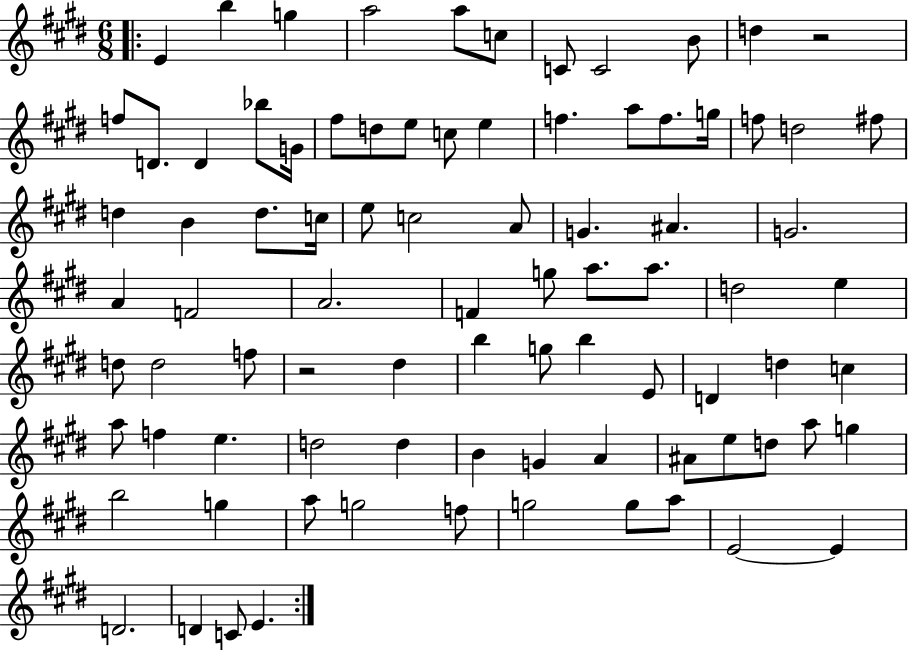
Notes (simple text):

E4/q B5/q G5/q A5/h A5/e C5/e C4/e C4/h B4/e D5/q R/h F5/e D4/e. D4/q Bb5/e G4/s F#5/e D5/e E5/e C5/e E5/q F5/q. A5/e F5/e. G5/s F5/e D5/h F#5/e D5/q B4/q D5/e. C5/s E5/e C5/h A4/e G4/q. A#4/q. G4/h. A4/q F4/h A4/h. F4/q G5/e A5/e. A5/e. D5/h E5/q D5/e D5/h F5/e R/h D#5/q B5/q G5/e B5/q E4/e D4/q D5/q C5/q A5/e F5/q E5/q. D5/h D5/q B4/q G4/q A4/q A#4/e E5/e D5/e A5/e G5/q B5/h G5/q A5/e G5/h F5/e G5/h G5/e A5/e E4/h E4/q D4/h. D4/q C4/e E4/q.